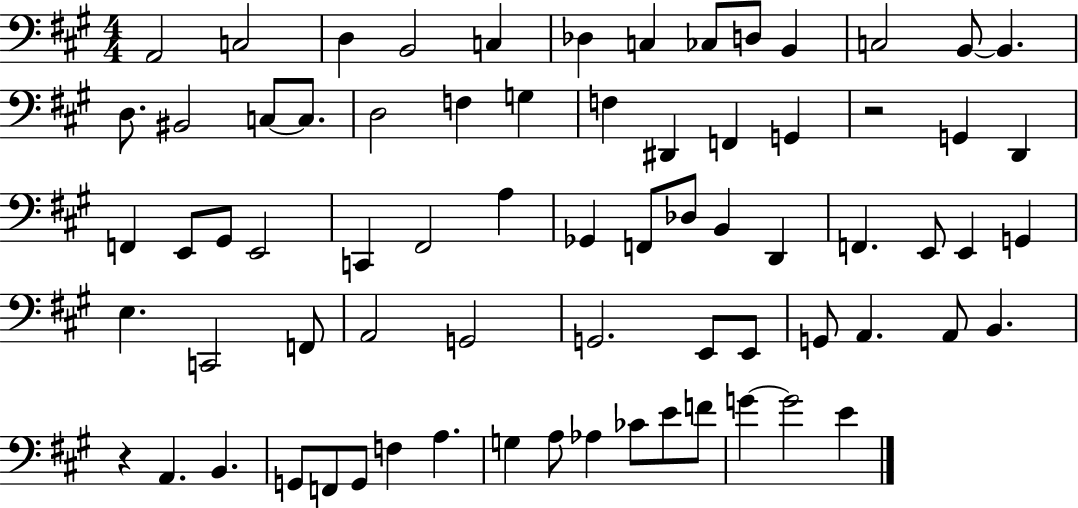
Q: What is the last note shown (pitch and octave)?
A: E4